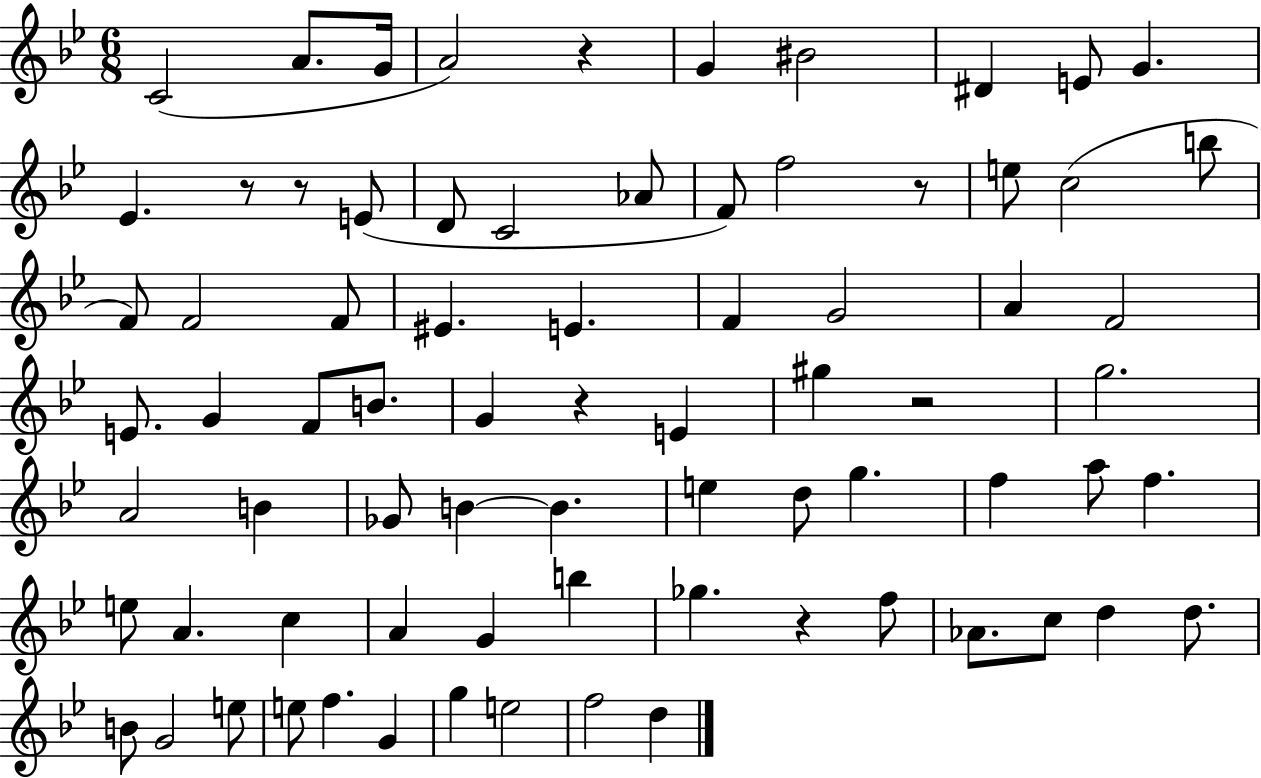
C4/h A4/e. G4/s A4/h R/q G4/q B#4/h D#4/q E4/e G4/q. Eb4/q. R/e R/e E4/e D4/e C4/h Ab4/e F4/e F5/h R/e E5/e C5/h B5/e F4/e F4/h F4/e E#4/q. E4/q. F4/q G4/h A4/q F4/h E4/e. G4/q F4/e B4/e. G4/q R/q E4/q G#5/q R/h G5/h. A4/h B4/q Gb4/e B4/q B4/q. E5/q D5/e G5/q. F5/q A5/e F5/q. E5/e A4/q. C5/q A4/q G4/q B5/q Gb5/q. R/q F5/e Ab4/e. C5/e D5/q D5/e. B4/e G4/h E5/e E5/e F5/q. G4/q G5/q E5/h F5/h D5/q